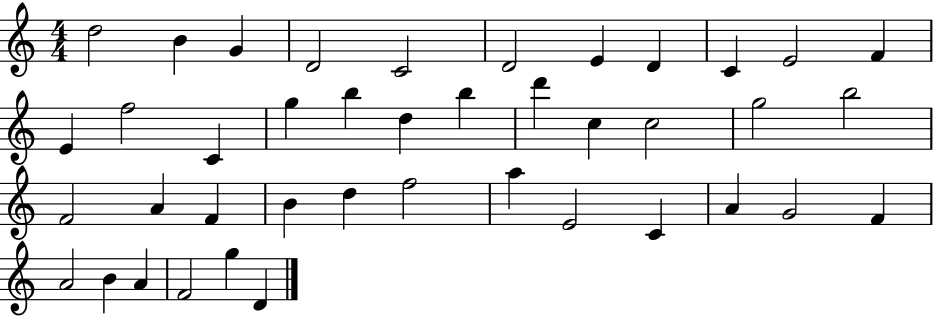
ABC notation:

X:1
T:
M:4/4
L:1/8
K:C
d4 B2 G2 | D4 C4 | D4 E2 D2 | C2 E4 F2 |
E2 f4 C2 | g2 b2 d2 b2 | d'2 c2 c4 | g4 b4 |
F4 A2 F2 | B2 d2 f4 | a2 E4 C2 | A2 G4 F2 |
A4 B2 A2 | F4 g2 D2 |]